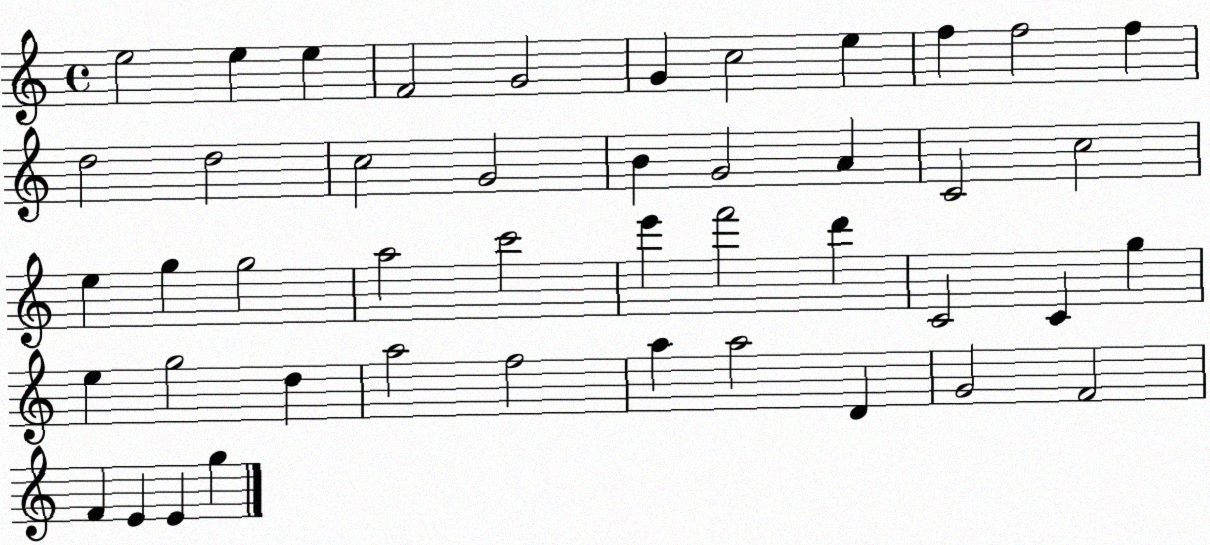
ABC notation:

X:1
T:
M:C
L:1/8
K:C
e4 e2 e2 | F4 G4 | G2 c4 e2 | f2 f4 f2 |
d4 d4 | c4 G4 | B2 G4 A2 | C4 c4 |
e2 g2 g4 | a4 c'4 | e'2 f'4 d'2 | C4 C2 g2 |
e2 g4 d2 | a4 f4 | a2 a4 D2 | G4 F4 |
F2 E2 E2 g2 |]